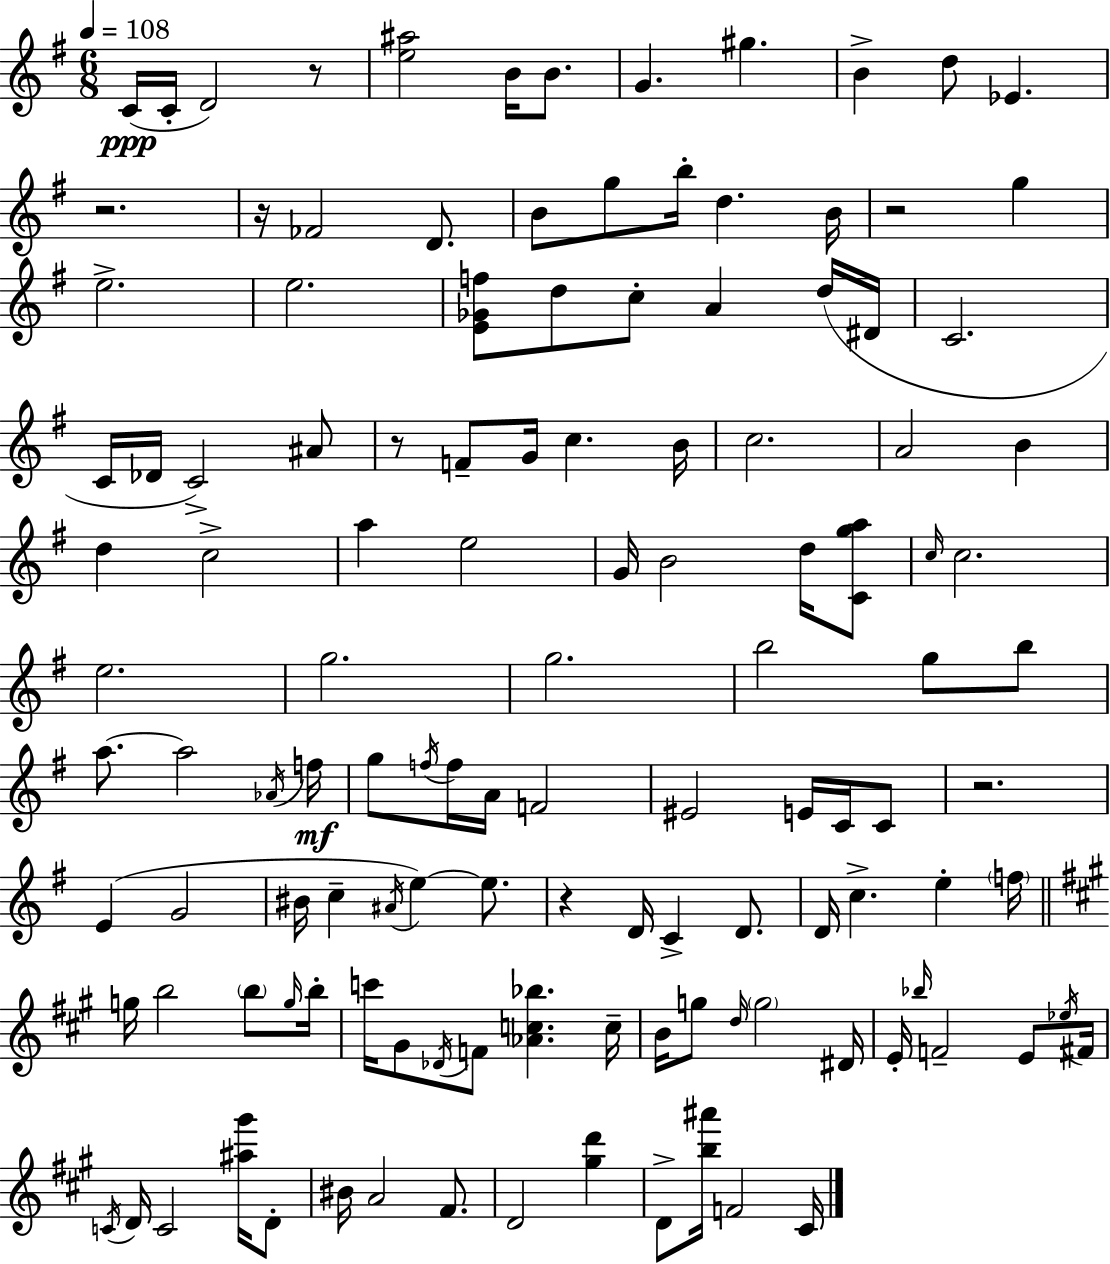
C4/s C4/s D4/h R/e [E5,A#5]/h B4/s B4/e. G4/q. G#5/q. B4/q D5/e Eb4/q. R/h. R/s Fb4/h D4/e. B4/e G5/e B5/s D5/q. B4/s R/h G5/q E5/h. E5/h. [E4,Gb4,F5]/e D5/e C5/e A4/q D5/s D#4/s C4/h. C4/s Db4/s C4/h A#4/e R/e F4/e G4/s C5/q. B4/s C5/h. A4/h B4/q D5/q C5/h A5/q E5/h G4/s B4/h D5/s [C4,G5,A5]/e {C5/s} C5/h. E5/h. G5/h. G5/h. B5/h G5/e B5/e A5/e. A5/h {Ab4/s} F5/s G5/e {F5/s} F5/s A4/s F4/h E#4/h E4/s C4/s C4/e R/h. E4/q G4/h B#4/s C5/q {A#4/s} E5/q E5/e. R/q D4/s C4/q D4/e. D4/s C5/q. E5/q F5/s G5/s B5/h B5/e {G5/s} B5/s C6/s G#4/e {Db4/s} F4/e [Ab4,C5,Bb5]/q. C5/s B4/s G5/e {D5/s} G5/h D#4/s E4/s {Bb5/s} F4/h E4/e {Eb5/s} F#4/s {C4/s} D4/s C4/h [A#5,G#6]/s D4/e B#4/s A4/h F#4/e. D4/h [G#5,D6]/q D4/e [B5,A#6]/s F4/h C#4/s